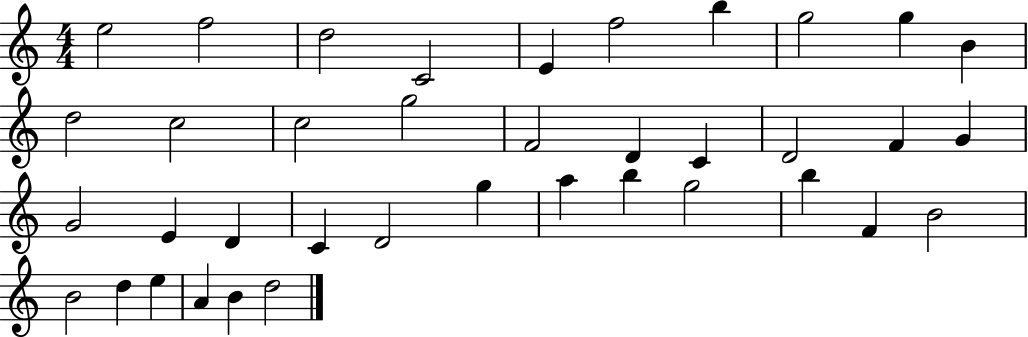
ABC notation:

X:1
T:
M:4/4
L:1/8
K:C
e4 f4 | d4 C4 | E2 f4 b2 | g4 g2 B2 |
d4 c4 | c4 g4 | F4 D2 C2 | D4 F2 G2 |
G4 E2 D2 | C2 D4 g2 | a2 b2 g4 | b2 F2 B4 |
B4 d2 e2 | A2 B2 d4 |]